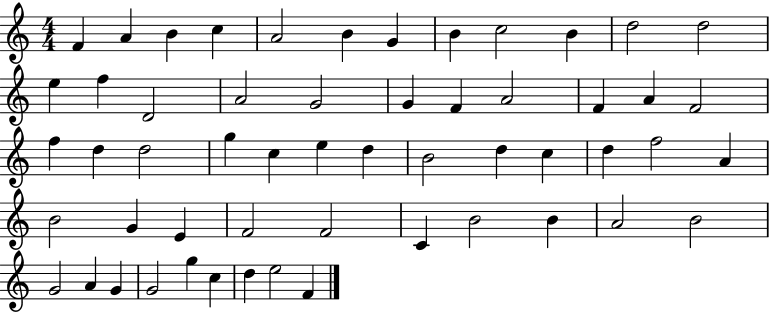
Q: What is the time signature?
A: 4/4